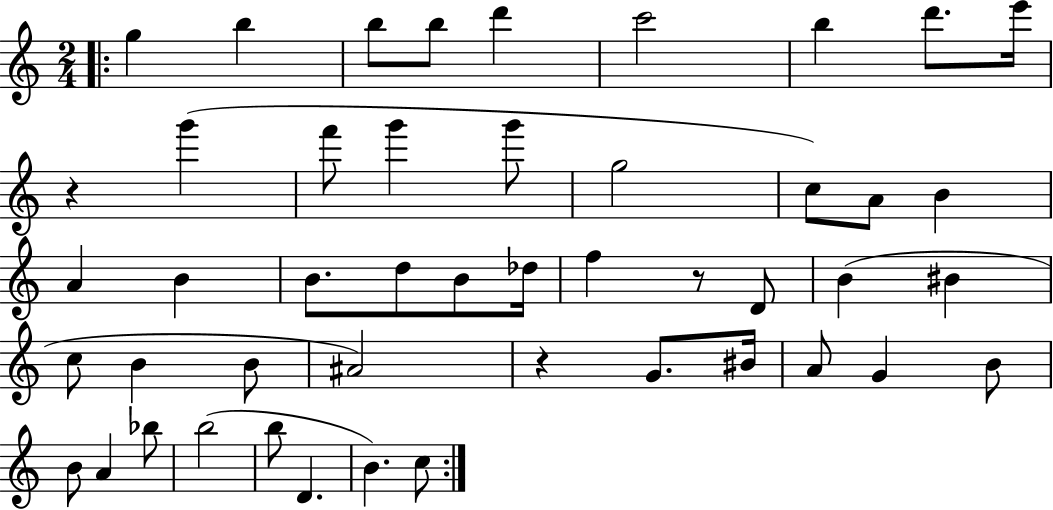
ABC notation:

X:1
T:
M:2/4
L:1/8
K:C
|: g2 b2 | b b d'2 | c'4 | b2 d'3/2 e'/2 |
z2 (g'2 | f' g'2 g' | g4 | c) A B2 |
A2 B2 | B3/2 d B _d/2 | f2 z D | (B2 ^B2 |
c B2 B | ^A4) | z2 G3/2 ^B/2 | A G2 B |
B A2 _b | (b4 | b D3 | B3) c :|